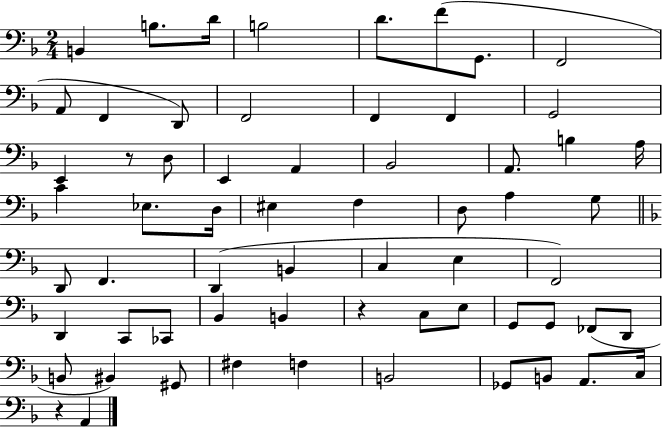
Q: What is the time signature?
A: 2/4